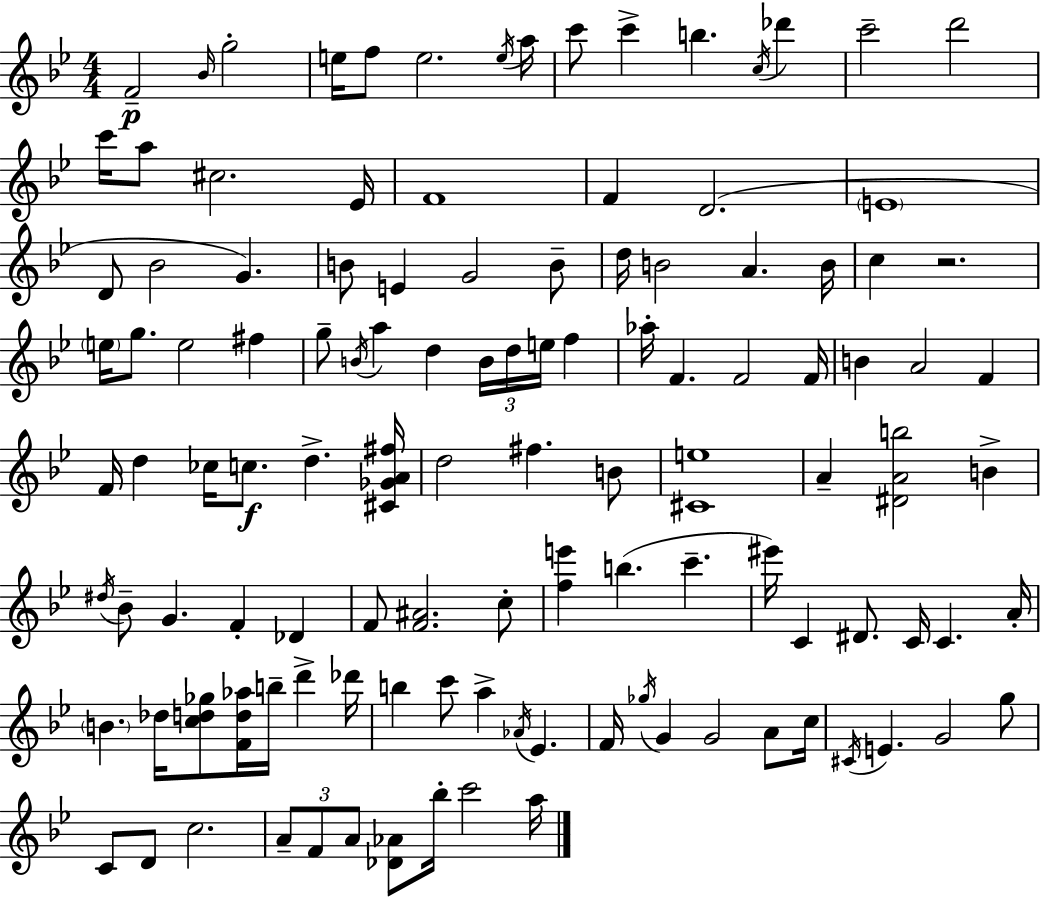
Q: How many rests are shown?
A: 1